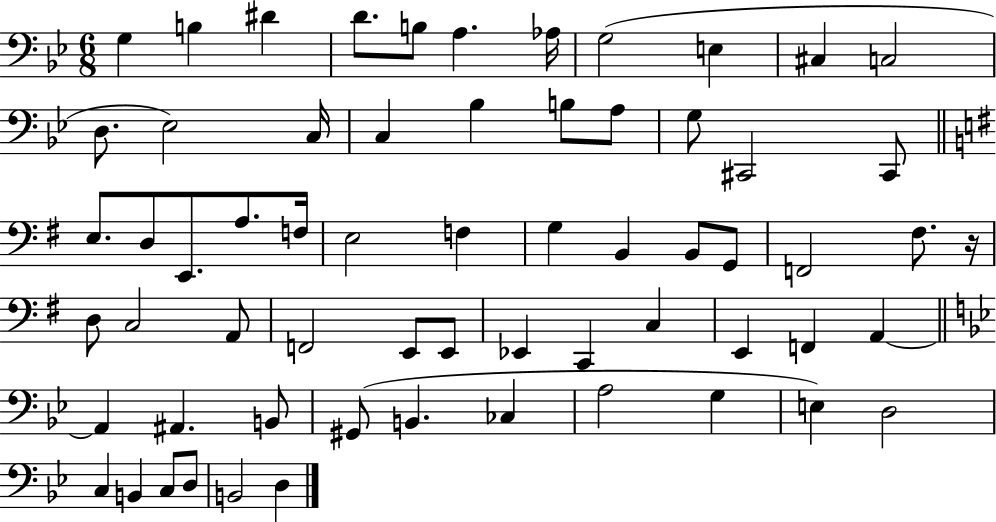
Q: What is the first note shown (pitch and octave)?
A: G3